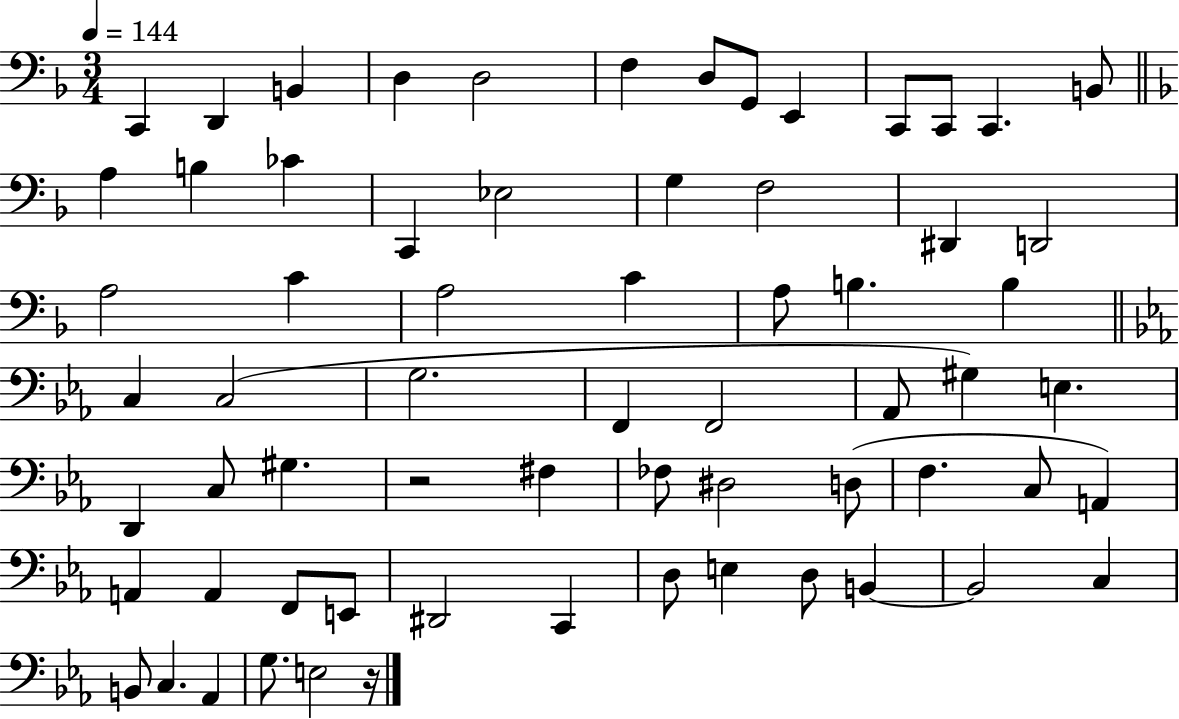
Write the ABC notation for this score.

X:1
T:
M:3/4
L:1/8
Q:1/4=144
K:F clef=bass
C,,2 D,,2 =B,,2 | D,2 D,4 | F,2 D, G,, E,,2 | C,, C,, C,,3 =B,, ||
K:F clef=bass
A,2 =B,2 _C2 | C,,2 _E,4 | G,2 F,4 | ^D,,2 =D,,4 |
A,4 C2 | A,4 C2 | A, =B,3 =B,2 ||
K:Eb clef=bass
C,2 (C,4 | G,6 | F,,2 F,,4 | A,, ^G,2) =E,3 |
D,,2 C, ^G,3 | z4 ^F,2 | _F, ^D,4 (=D, | F,3 C, =A,,2) |
=A,,2 =A,,2 F,, =E,, | ^D,,4 C,,2 | D, =E,2 D, =B,,2- | =B,,4 C,2 |
=B,, C,3 A,,2 | G,3/2 =E,4 z/2 |]